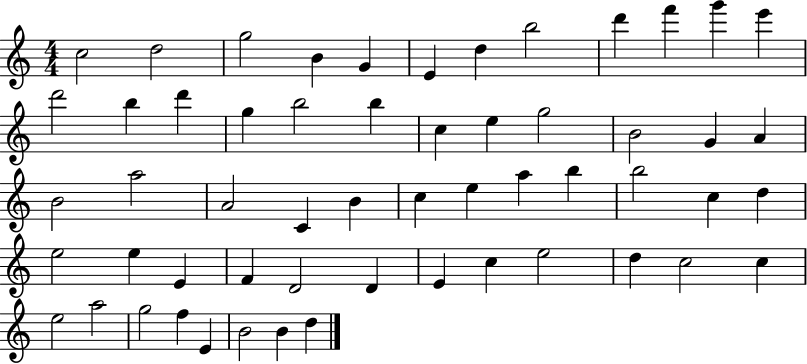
X:1
T:
M:4/4
L:1/8
K:C
c4 d4 | g4 B2 G2 | E2 d2 b4 | d'2 f'2 g'2 e'2 |
d'4 b2 d'2 | g2 b4 b2 | c2 e2 g4 | B4 G2 A2 |
B4 a4 | A4 C2 B2 | c2 e2 a2 b2 | b4 c2 d2 |
e4 e2 E2 | F2 D4 D2 | E2 c2 e4 | d2 c4 c2 |
e4 a4 | g4 f2 E2 | B4 B2 d2 |]